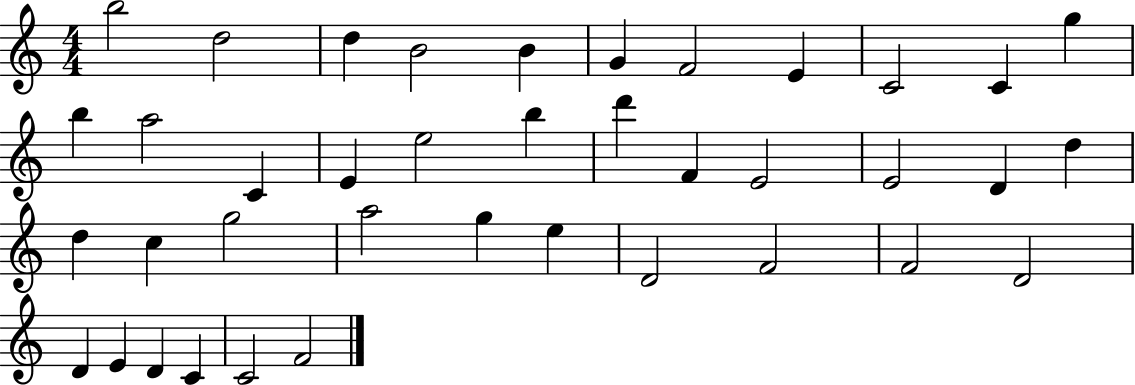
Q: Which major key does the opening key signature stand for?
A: C major